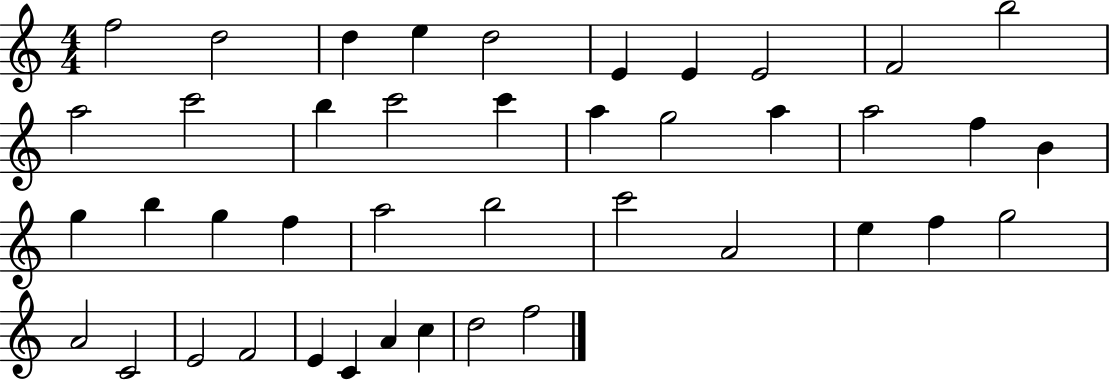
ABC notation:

X:1
T:
M:4/4
L:1/8
K:C
f4 d4 | d2 e2 d4 | E2 E2 E4 | F4 b4 |
a4 c'4 | b2 c'4 c'2 | a2 g4 a2 | a4 f2 B2 |
g2 b2 g2 f2 | a4 b4 | c'4 A4 | e2 f2 g4 |
A4 C4 | E4 F4 | E2 C2 A2 c2 | d4 f4 |]